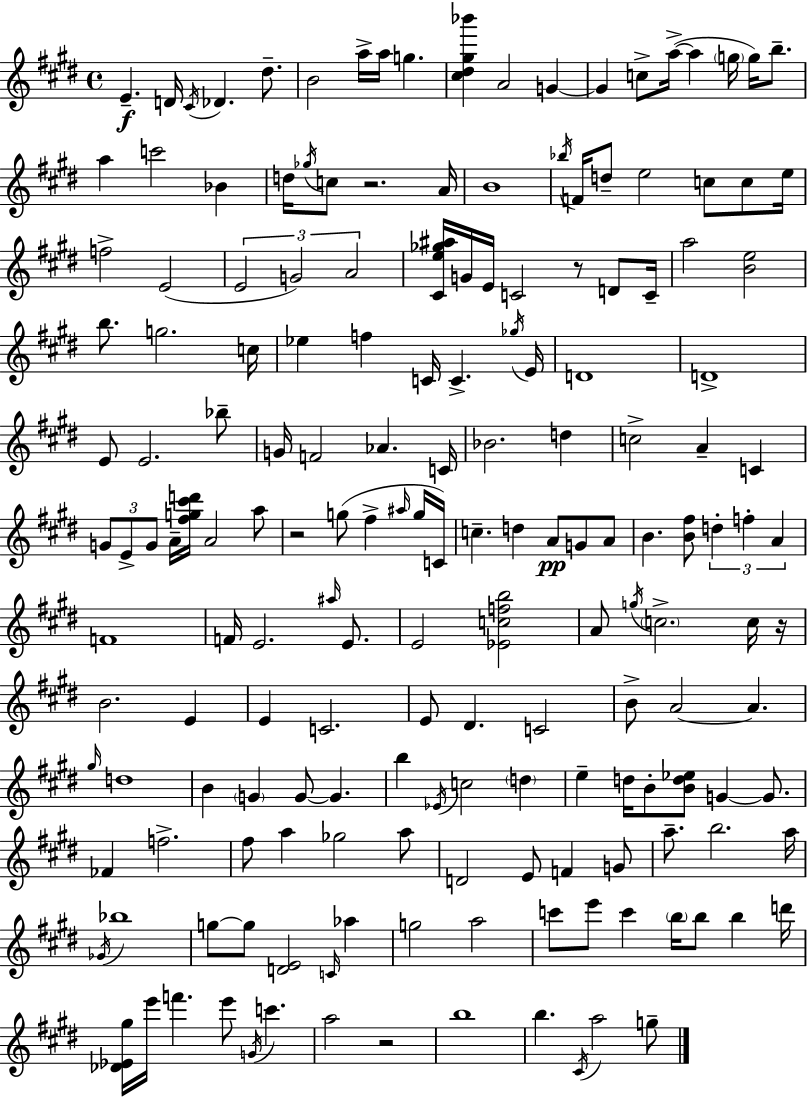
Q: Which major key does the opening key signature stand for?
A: E major